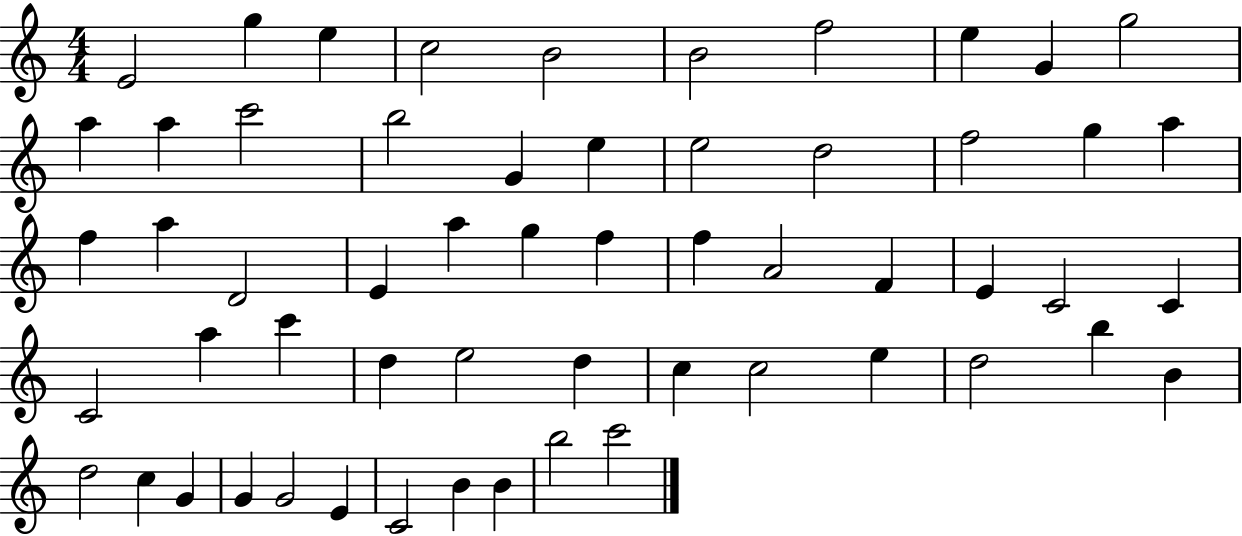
X:1
T:
M:4/4
L:1/8
K:C
E4 g2 e2 | c4 B4 | B4 f4 | e2 G2 g4 |
a2 a2 c'4 | b4 G2 e2 | e4 d4 | f4 g2 a2 |
f2 a2 D4 | E2 a2 g2 f2 | f2 A4 F2 | E2 C4 C2 |
C4 a2 c'2 | d2 e4 d2 | c2 c4 e2 | d4 b2 B2 |
d4 c2 G2 | G2 G4 E2 | C4 B2 B2 | b4 c'4 |]